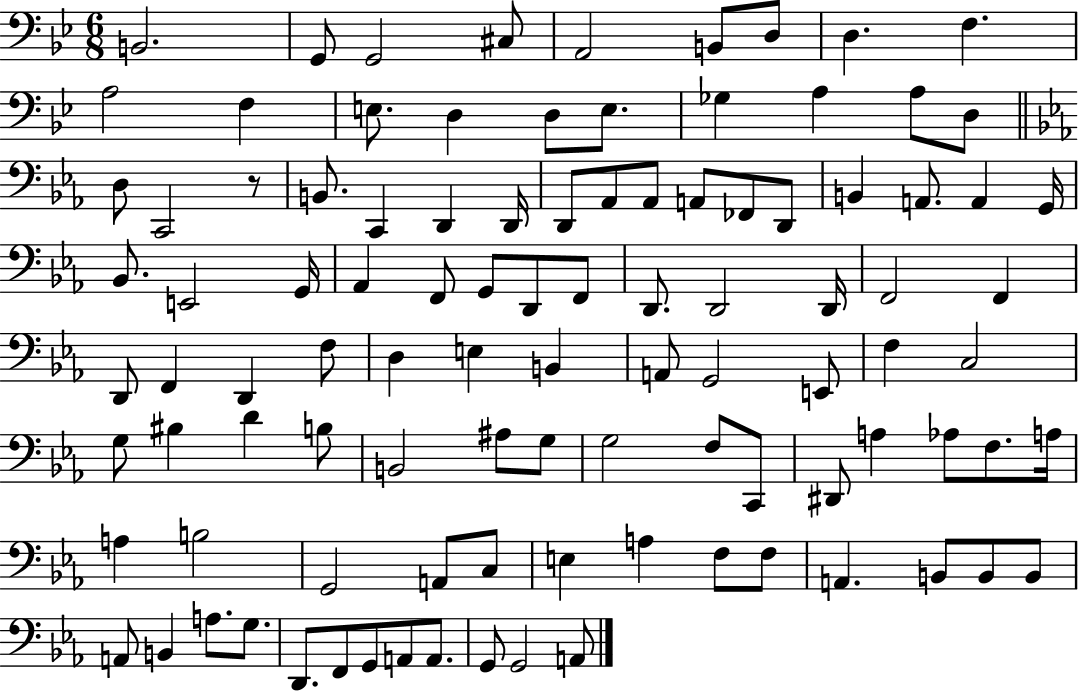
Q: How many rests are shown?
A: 1